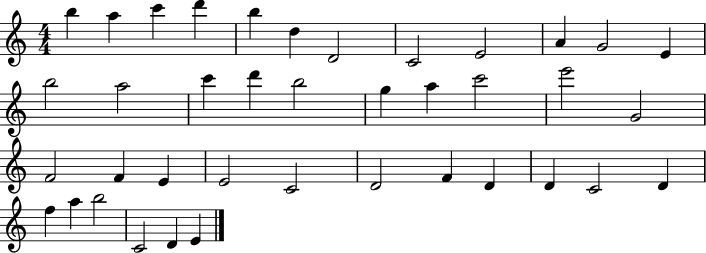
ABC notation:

X:1
T:
M:4/4
L:1/8
K:C
b2 a2 c'2 d'2 | b2 d2 D4 | C4 E4 | A2 G4 E2 |
b4 a4 | c'2 d'2 b4 | g2 a2 c'4 | e'4 G4 |
F4 F2 E2 | E4 C4 | D4 F2 D2 | D2 C4 D2 |
f2 a2 b4 | C4 D2 E2 |]